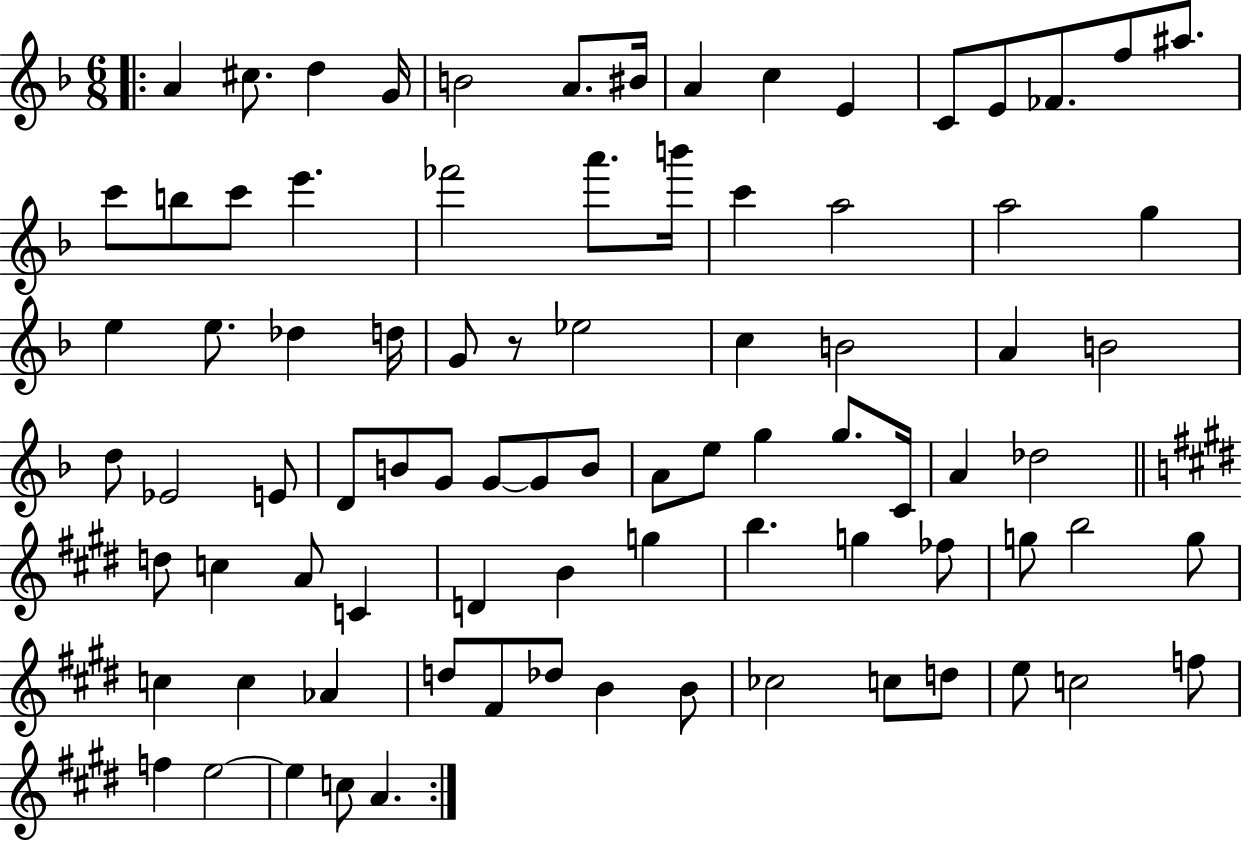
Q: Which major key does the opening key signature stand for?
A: F major